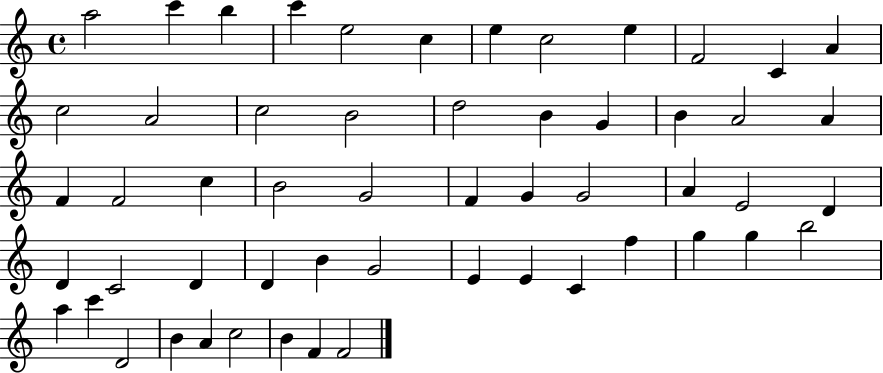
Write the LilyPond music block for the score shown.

{
  \clef treble
  \time 4/4
  \defaultTimeSignature
  \key c \major
  a''2 c'''4 b''4 | c'''4 e''2 c''4 | e''4 c''2 e''4 | f'2 c'4 a'4 | \break c''2 a'2 | c''2 b'2 | d''2 b'4 g'4 | b'4 a'2 a'4 | \break f'4 f'2 c''4 | b'2 g'2 | f'4 g'4 g'2 | a'4 e'2 d'4 | \break d'4 c'2 d'4 | d'4 b'4 g'2 | e'4 e'4 c'4 f''4 | g''4 g''4 b''2 | \break a''4 c'''4 d'2 | b'4 a'4 c''2 | b'4 f'4 f'2 | \bar "|."
}